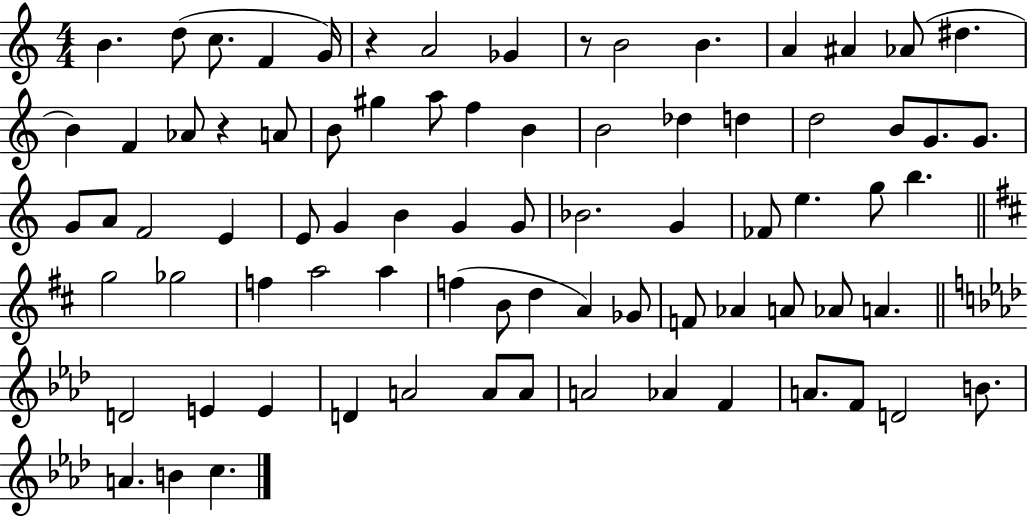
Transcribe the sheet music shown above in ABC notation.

X:1
T:
M:4/4
L:1/8
K:C
B3 (d c3/2 F2 G/2) | z2 A4 _G2 | z B4 B3 | A2 ^A2 (_A ^d3 |
B2) F2 _A z2 =A | B ^g2 a f2 B2 | B4 _d2 =d2 | d4 B G3/2 G3/2 |
G A F4 E2 | E G2 B2 G2 G | _B6 G2 | _F e3 g b3 ||
K:Bm
g4 _g4 | =f2 a4 a2 | (=f2 B d2 A2) _G | =F _A2 =A _A =A3 ||
K:Ab
=D4 =E2 =E2 | =D2 =A4 =A =A | =A4 _A2 F2 | =A3/2 F =D4 =B3/2 |
=A3 =B2 c3 |]